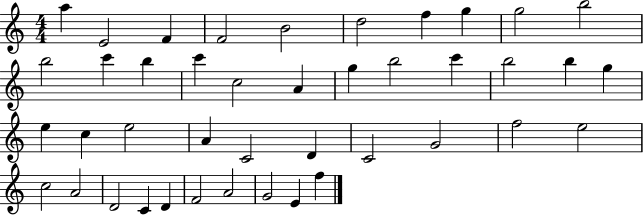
A5/q E4/h F4/q F4/h B4/h D5/h F5/q G5/q G5/h B5/h B5/h C6/q B5/q C6/q C5/h A4/q G5/q B5/h C6/q B5/h B5/q G5/q E5/q C5/q E5/h A4/q C4/h D4/q C4/h G4/h F5/h E5/h C5/h A4/h D4/h C4/q D4/q F4/h A4/h G4/h E4/q F5/q